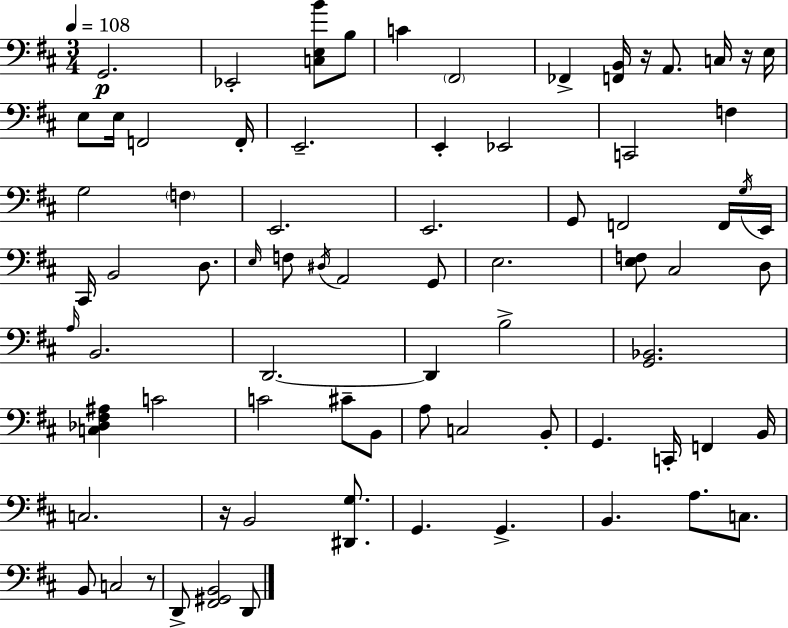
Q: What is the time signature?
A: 3/4